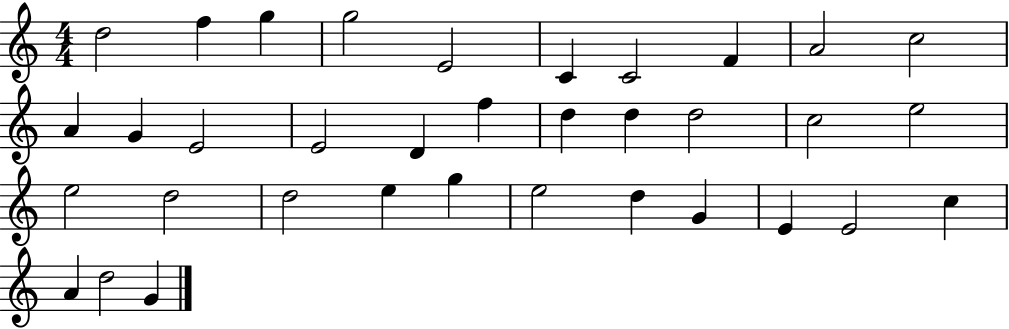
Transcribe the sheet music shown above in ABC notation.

X:1
T:
M:4/4
L:1/8
K:C
d4 f2 g2 | g4 E4 | C2 C4 F2 | A4 c4 |
A2 G2 E4 | E4 D2 f2 | d2 d2 d4 | c4 e4 |
e4 d4 | d4 e2 g2 | e4 d2 G2 | E2 E4 c2 |
A2 d4 G2 |]